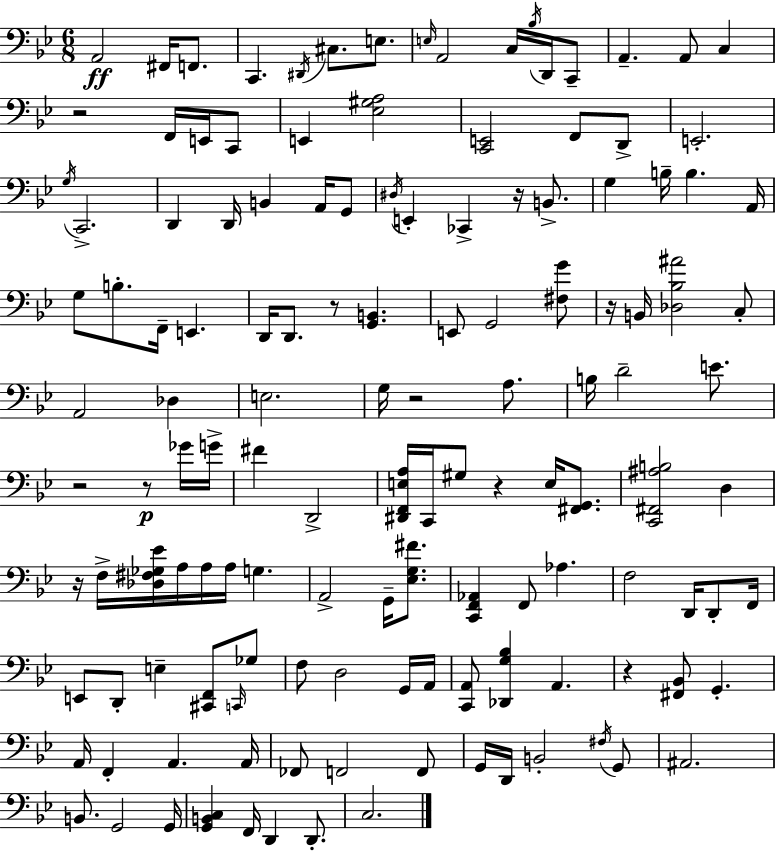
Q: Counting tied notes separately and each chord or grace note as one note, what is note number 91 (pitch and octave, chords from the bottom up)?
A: E3